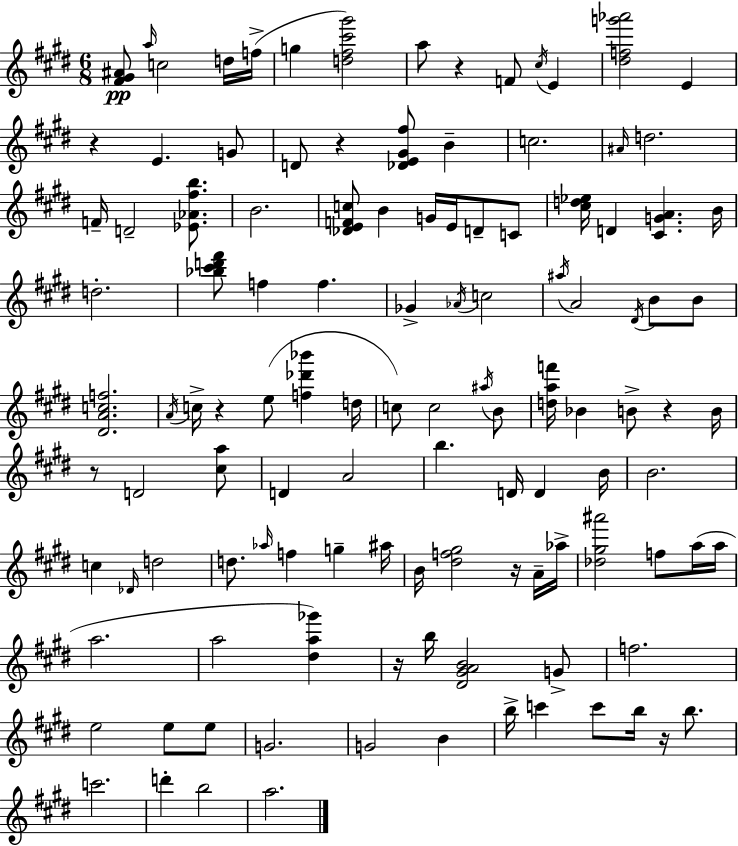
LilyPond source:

{
  \clef treble
  \numericTimeSignature
  \time 6/8
  \key e \major
  <fis' gis' ais'>8\pp \grace { a''16 } c''2 d''16 f''16->( | g''4 <d'' fis'' cis''' gis'''>2) | a''8 r4 f'8 \acciaccatura { cis''16 } e'4 | <dis'' f'' g''' aes'''>2 e'4 | \break r4 e'4. g'8 | d'8 r4 <des' e' gis' fis''>8 b'4-- | c''2. | \grace { ais'16 } d''2. | \break f'16-- d'2-- <ees' aes' fis'' b''>8. | b'2. | <des' e' f' c''>8 b'4 g'16 e'16 d'8-- c'8 | <cis'' d'' ees''>16 d'4 <cis' g' a'>4. b'16 | \break d''2.-. | <bes'' cis''' d''' fis'''>8 f''4 f''4. | ges'4-> \acciaccatura { aes'16 } c''2 | \acciaccatura { ais''16 } a'2 \acciaccatura { dis'16 } b'8 b'8 | \break <dis' a' c'' f''>2. | \acciaccatura { a'16 } c''16-> r4 e''8( <f'' des''' bes'''>4 d''16 | c''8) c''2 \acciaccatura { ais''16 } b'8 | <d'' a'' f'''>16 bes'4 b'8-> r4 b'16 | \break r8 d'2 <cis'' a''>8 | d'4 a'2 | b''4. d'16 d'4 b'16 | b'2. | \break c''4 \grace { des'16 } d''2 | d''8. \grace { aes''16 } f''4 g''4-- ais''16 | b'16 <dis'' f'' gis''>2 r16 a'16-- aes''16-> | <des'' gis'' ais'''>2 f''8 a''16( a''16 | \break a''2. | a''2 <dis'' a'' ges'''>4) | r16 b''16 <dis' gis' a' b'>2 g'8-> | f''2. | \break e''2 e''8 e''8 | g'2. | g'2 b'4 | b''16-> c'''4 c'''8 b''16 r16 b''8. | \break c'''2. | d'''4-. b''2 | a''2. | \bar "|."
}